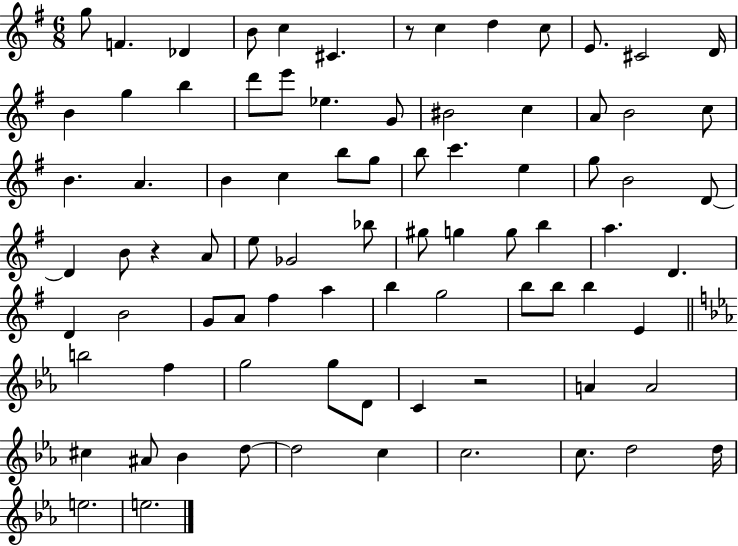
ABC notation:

X:1
T:
M:6/8
L:1/8
K:G
g =F3 _D2 | B c2 ^C3 | z c2 d2 c | E3/2 ^C4 D/2 |
B2 g2 b2 | d' e' _e3 G | ^B4 c2 | A B4 c |
B3 A3 | B2 c2 b g | b c'3 e2 | g B4 D- |
D2 B z2 A | e _G4 _b | ^g =g2 =g b2 | a3 D3 |
D2 B4 | G A f2 a2 | b2 g4 | b b b2 E2 ||
K:Eb
=b4 f2 | g4 g D | C2 z4 | =A2 =A4 |
^c2 ^A B2 d- | d4 c2 | c6 | c3/2 d4 d/2 |
=e6 | =e6 |]